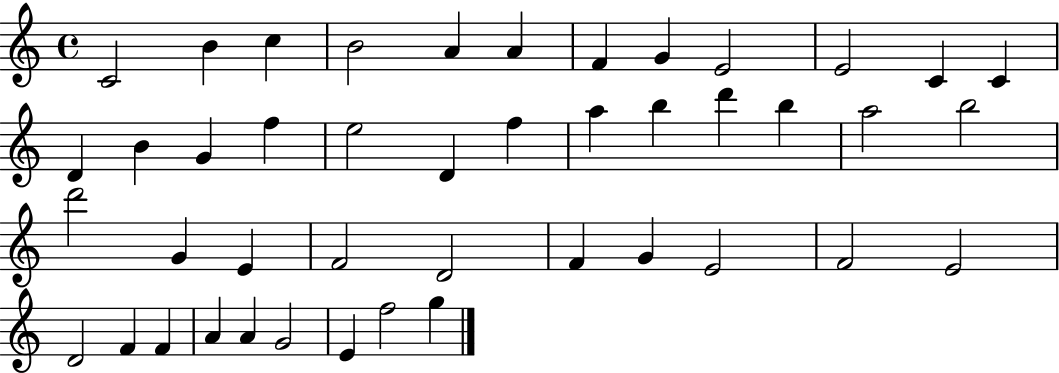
{
  \clef treble
  \time 4/4
  \defaultTimeSignature
  \key c \major
  c'2 b'4 c''4 | b'2 a'4 a'4 | f'4 g'4 e'2 | e'2 c'4 c'4 | \break d'4 b'4 g'4 f''4 | e''2 d'4 f''4 | a''4 b''4 d'''4 b''4 | a''2 b''2 | \break d'''2 g'4 e'4 | f'2 d'2 | f'4 g'4 e'2 | f'2 e'2 | \break d'2 f'4 f'4 | a'4 a'4 g'2 | e'4 f''2 g''4 | \bar "|."
}